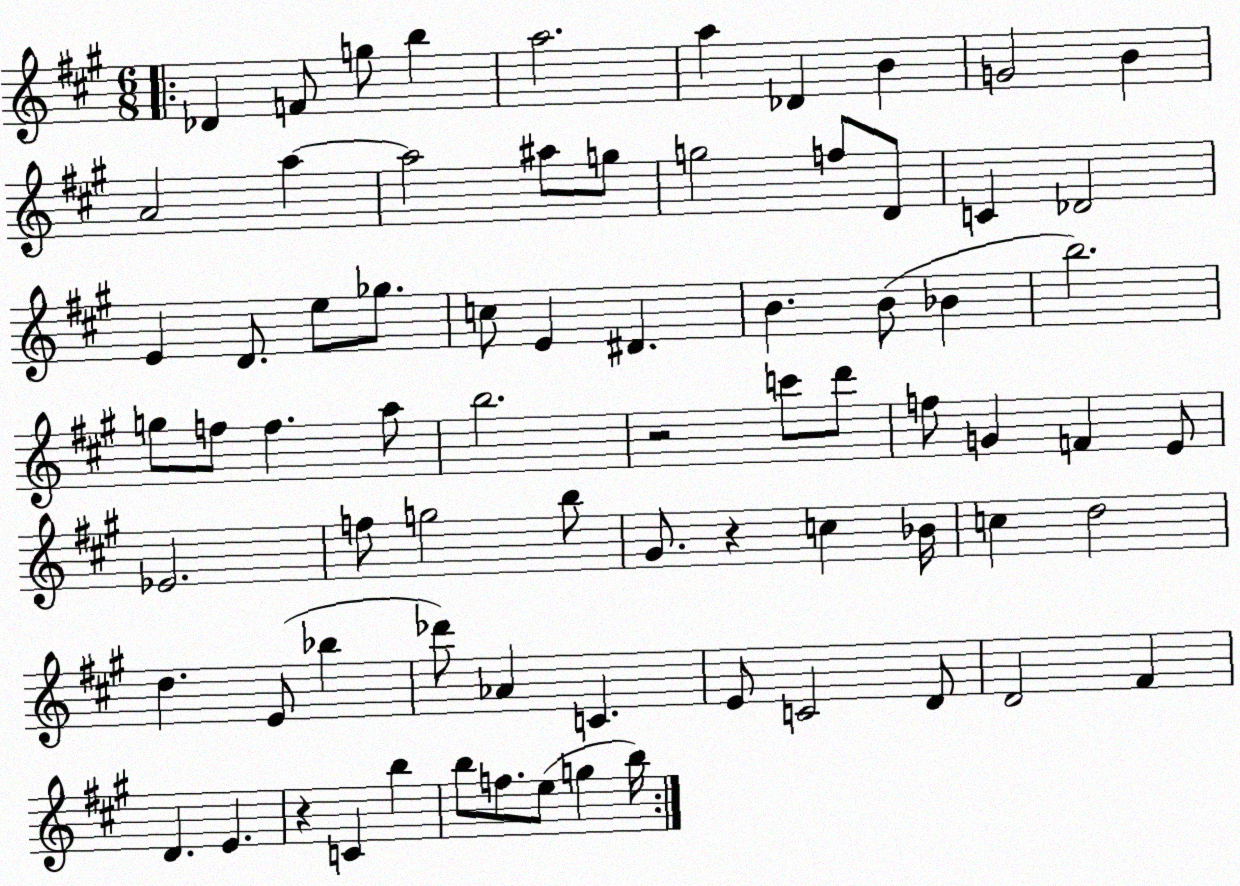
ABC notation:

X:1
T:
M:6/8
L:1/8
K:A
|: _D2 =F =g b2 | a6 | a2 _D2 B2 | =G4 B2 |
A4 a2- | a4 ^a =g | =g4 =f D | =C2 _D4 |
E2 D3/2 e _g3/2 | =c E2 ^D3 | B3 (B _B2 | b6) |
=g =f =f3 a | b6 | z4 =c' d' | =f =G2 =F2 E |
_E6 | =f =g4 b | G3/2 z2 =c2 _B/2 | =c2 d4 |
d3 (E _b2 | _d') _A2 =C3 | E =C4 D | D4 F2 |
D3 E3 | z2 =C2 b2 | b =f3/2 (e =g2 b/2) :|